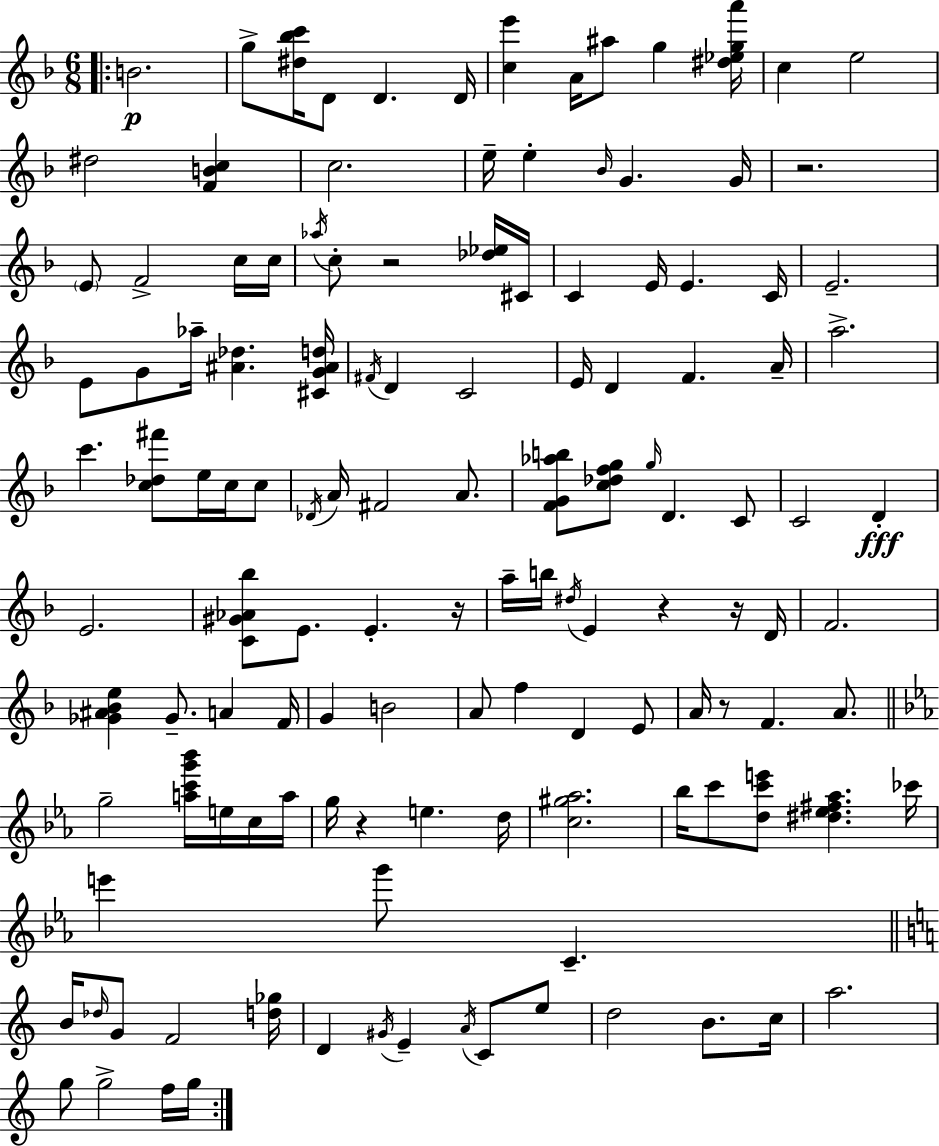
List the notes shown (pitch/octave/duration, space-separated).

B4/h. G5/e [D#5,Bb5,C6]/s D4/e D4/q. D4/s [C5,E6]/q A4/s A#5/e G5/q [D#5,Eb5,G5,A6]/s C5/q E5/h D#5/h [F4,B4,C5]/q C5/h. E5/s E5/q {Bb4/s} G4/q. G4/s R/h. E4/e F4/h C5/s C5/s {Ab5/s} C5/e R/h [Db5,Eb5]/s C#4/s C4/q E4/s E4/q. C4/s E4/h. E4/e G4/e Ab5/s [A#4,Db5]/q. [C#4,G4,A#4,D5]/s {F#4/s} D4/q C4/h E4/s D4/q F4/q. A4/s A5/h. C6/q. [C5,Db5,F#6]/e E5/s C5/s C5/e {Db4/s} A4/s F#4/h A4/e. [F4,G4,Ab5,B5]/e [C5,Db5,F5,G5]/e {G5/s} D4/q. C4/e C4/h D4/q E4/h. [C4,G#4,Ab4,Bb5]/e E4/e. E4/q. R/s A5/s B5/s {D#5/s} E4/q R/q R/s D4/s F4/h. [Gb4,A#4,Bb4,E5]/q Gb4/e. A4/q F4/s G4/q B4/h A4/e F5/q D4/q E4/e A4/s R/e F4/q. A4/e. G5/h [A5,C6,G6,Bb6]/s E5/s C5/s A5/s G5/s R/q E5/q. D5/s [C5,G#5,Ab5]/h. Bb5/s C6/e [D5,C6,E6]/e [D#5,Eb5,F#5,Ab5]/q. Cb6/s E6/q G6/e C4/q. B4/s {Db5/s} G4/e F4/h [D5,Gb5]/s D4/q {G#4/s} E4/q {A4/s} C4/e E5/e D5/h B4/e. C5/s A5/h. G5/e G5/h F5/s G5/s